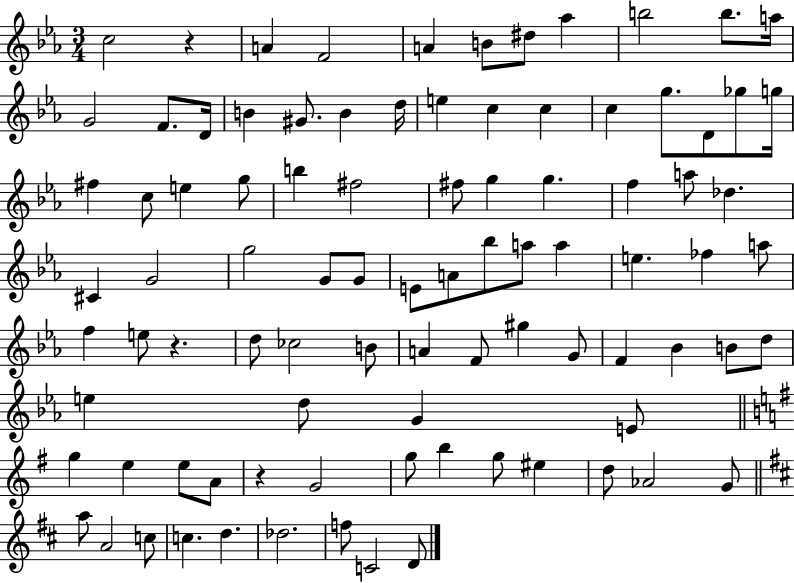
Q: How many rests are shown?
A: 3